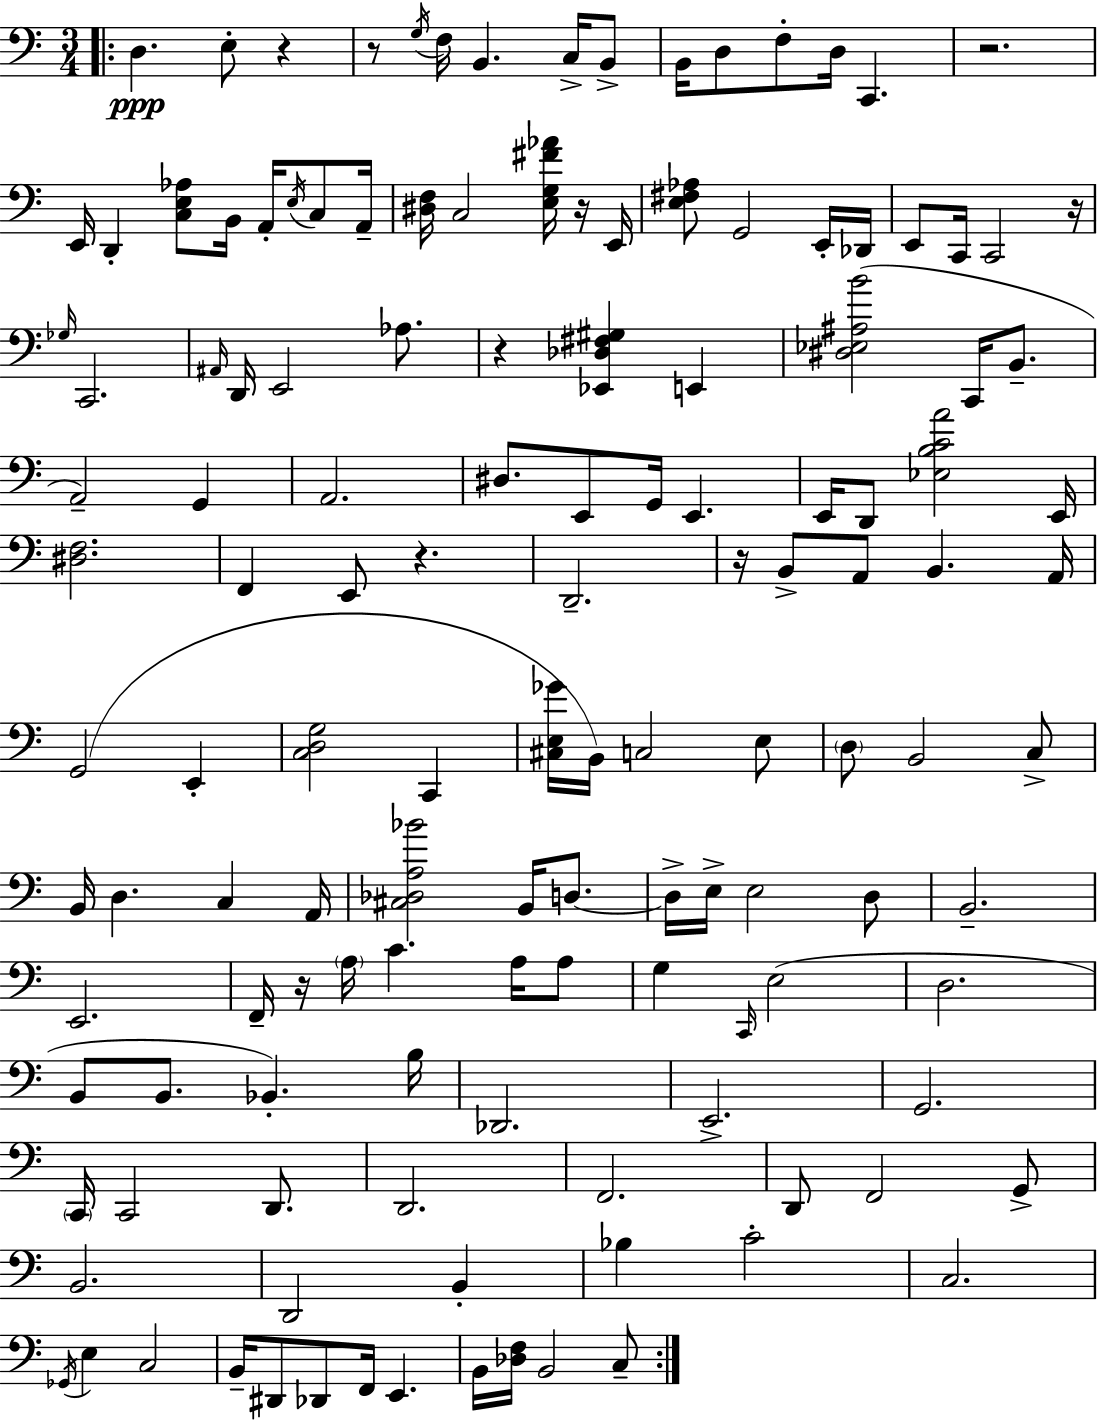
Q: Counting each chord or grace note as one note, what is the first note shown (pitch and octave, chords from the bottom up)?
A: D3